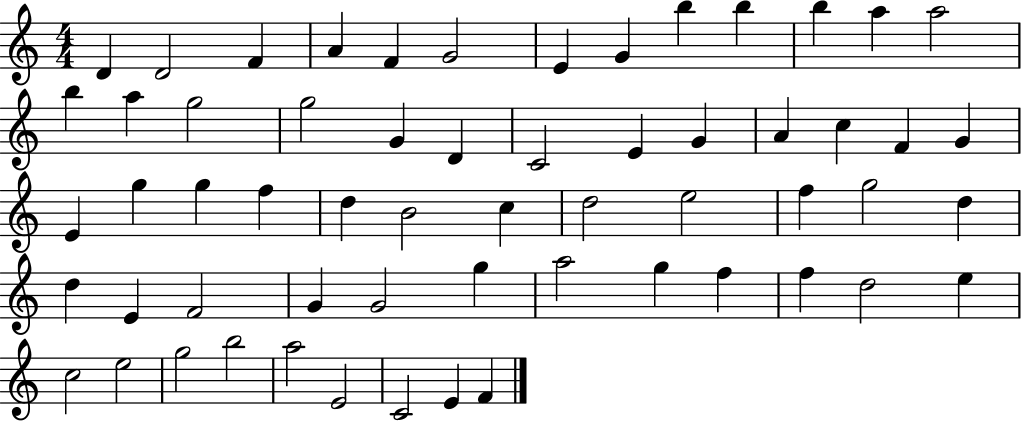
{
  \clef treble
  \numericTimeSignature
  \time 4/4
  \key c \major
  d'4 d'2 f'4 | a'4 f'4 g'2 | e'4 g'4 b''4 b''4 | b''4 a''4 a''2 | \break b''4 a''4 g''2 | g''2 g'4 d'4 | c'2 e'4 g'4 | a'4 c''4 f'4 g'4 | \break e'4 g''4 g''4 f''4 | d''4 b'2 c''4 | d''2 e''2 | f''4 g''2 d''4 | \break d''4 e'4 f'2 | g'4 g'2 g''4 | a''2 g''4 f''4 | f''4 d''2 e''4 | \break c''2 e''2 | g''2 b''2 | a''2 e'2 | c'2 e'4 f'4 | \break \bar "|."
}